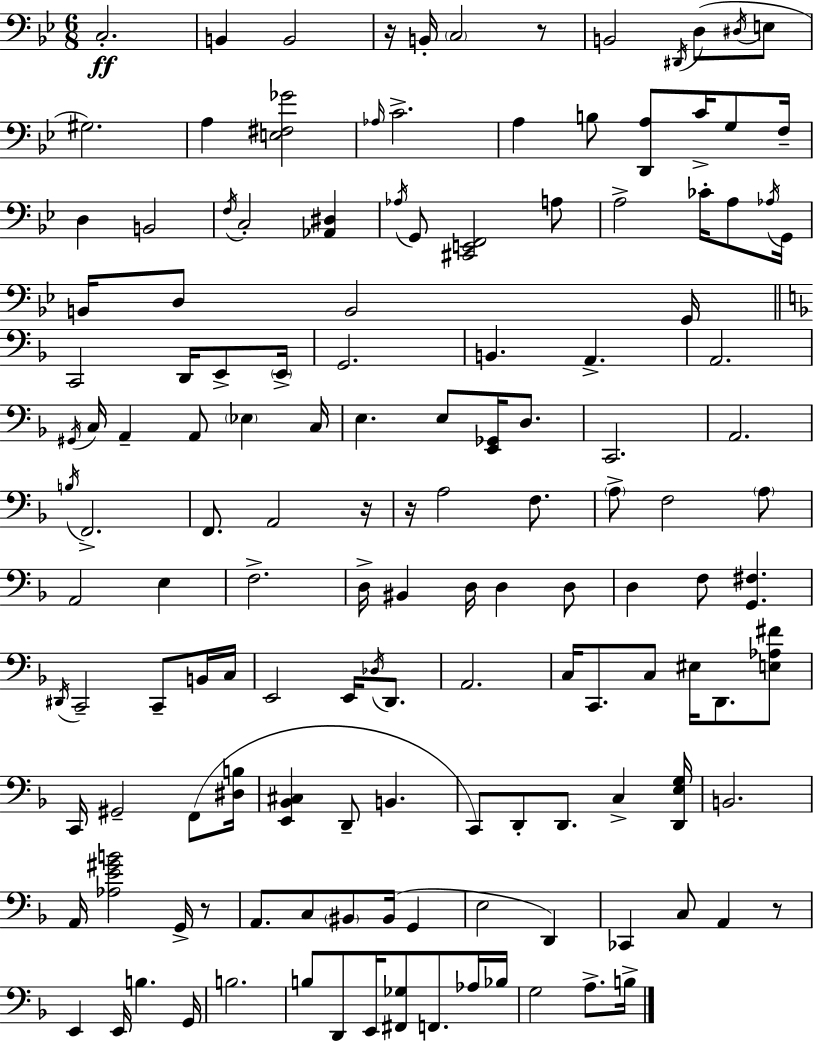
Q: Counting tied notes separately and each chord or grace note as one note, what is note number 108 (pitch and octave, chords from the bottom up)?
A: B2